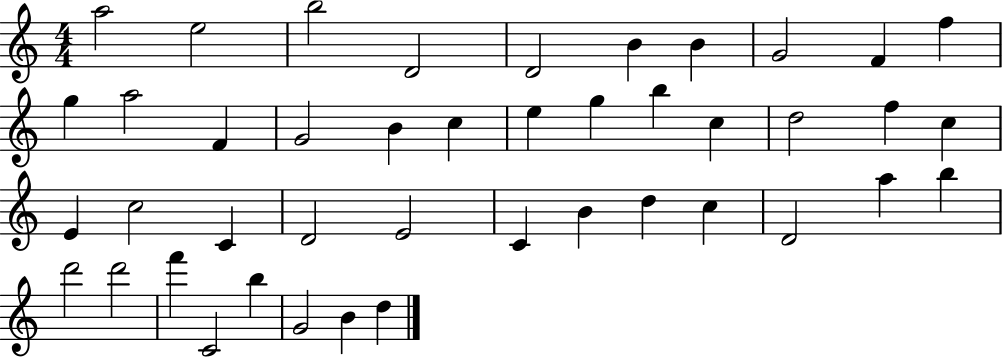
X:1
T:
M:4/4
L:1/8
K:C
a4 e4 | b4 D4 | D4 B2 B2 | G4 F2 f2 |
g2 a4 F2 | G4 B2 c2 | e2 g2 b2 c2 | d4 f2 c2 |
E2 c4 C2 | D4 E4 | C2 B2 d2 c2 | D4 a2 b2 |
d'4 d'4 | f'2 C4 b2 | G4 B2 d2 |]